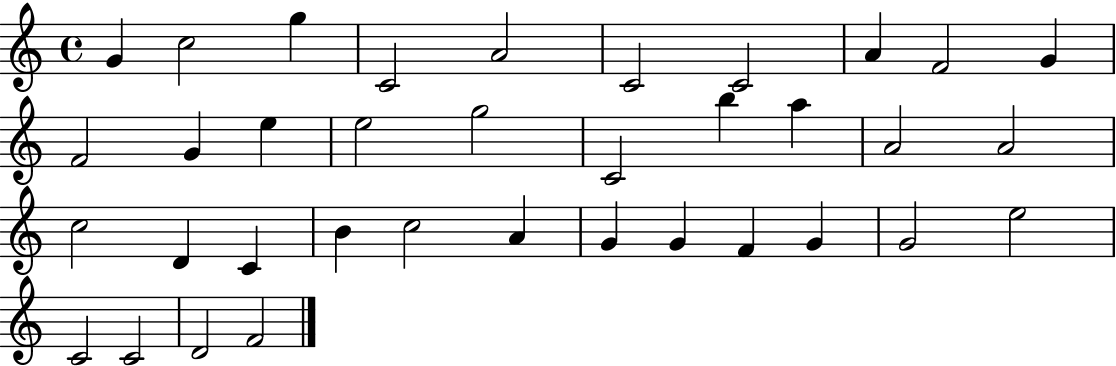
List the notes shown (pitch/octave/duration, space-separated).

G4/q C5/h G5/q C4/h A4/h C4/h C4/h A4/q F4/h G4/q F4/h G4/q E5/q E5/h G5/h C4/h B5/q A5/q A4/h A4/h C5/h D4/q C4/q B4/q C5/h A4/q G4/q G4/q F4/q G4/q G4/h E5/h C4/h C4/h D4/h F4/h